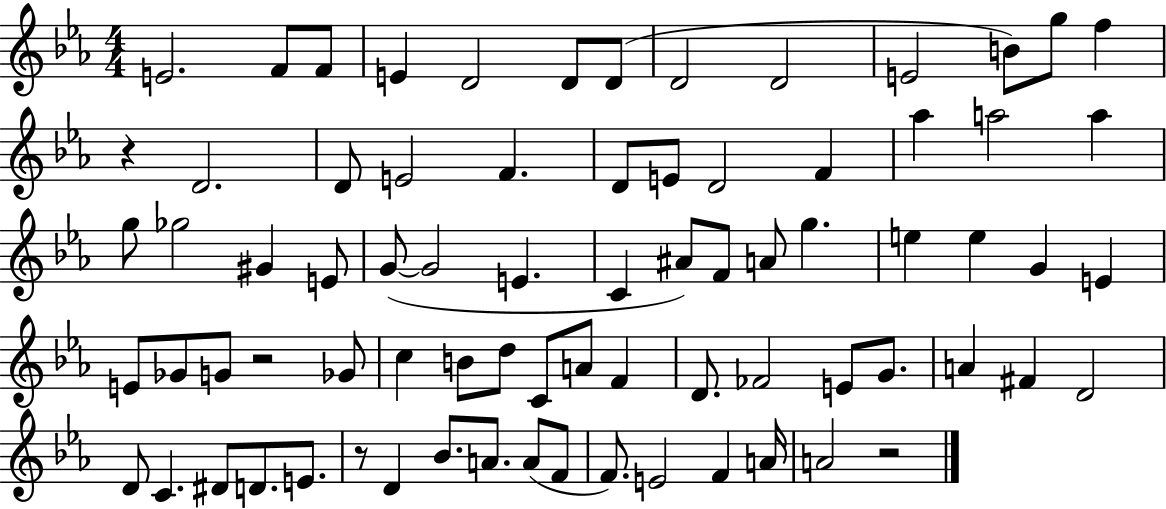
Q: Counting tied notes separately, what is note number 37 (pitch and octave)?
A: E5